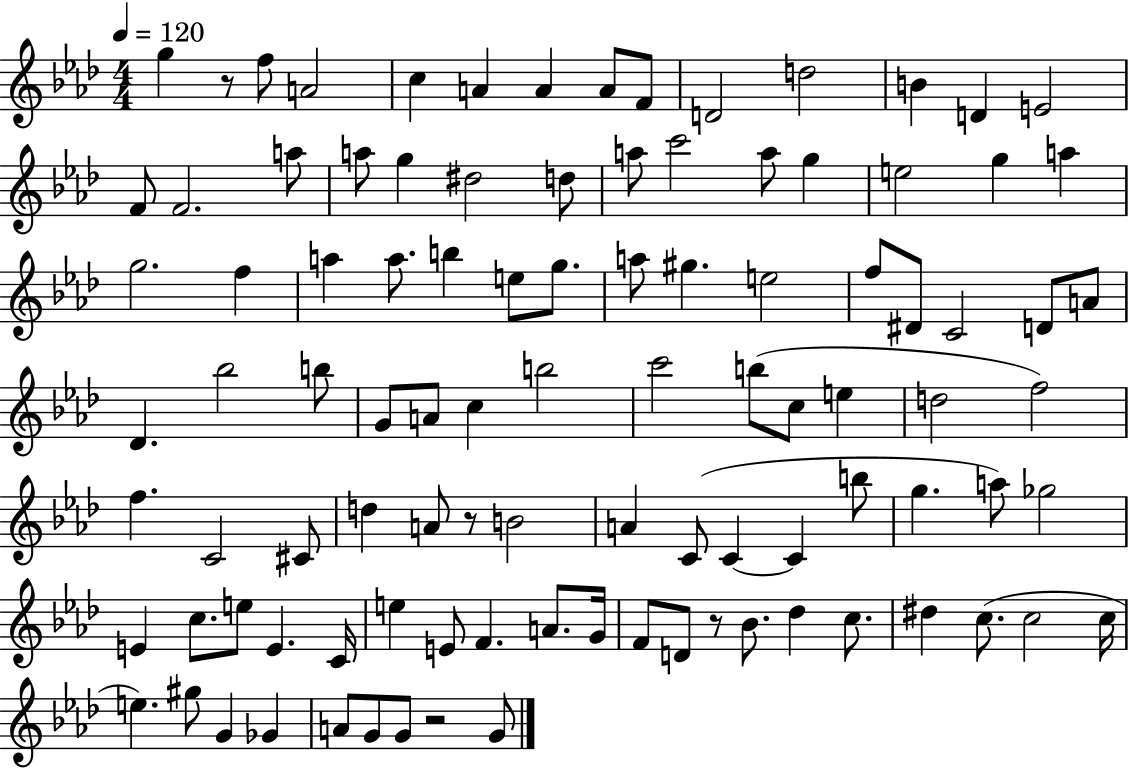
G5/q R/e F5/e A4/h C5/q A4/q A4/q A4/e F4/e D4/h D5/h B4/q D4/q E4/h F4/e F4/h. A5/e A5/e G5/q D#5/h D5/e A5/e C6/h A5/e G5/q E5/h G5/q A5/q G5/h. F5/q A5/q A5/e. B5/q E5/e G5/e. A5/e G#5/q. E5/h F5/e D#4/e C4/h D4/e A4/e Db4/q. Bb5/h B5/e G4/e A4/e C5/q B5/h C6/h B5/e C5/e E5/q D5/h F5/h F5/q. C4/h C#4/e D5/q A4/e R/e B4/h A4/q C4/e C4/q C4/q B5/e G5/q. A5/e Gb5/h E4/q C5/e. E5/e E4/q. C4/s E5/q E4/e F4/q. A4/e. G4/s F4/e D4/e R/e Bb4/e. Db5/q C5/e. D#5/q C5/e. C5/h C5/s E5/q. G#5/e G4/q Gb4/q A4/e G4/e G4/e R/h G4/e